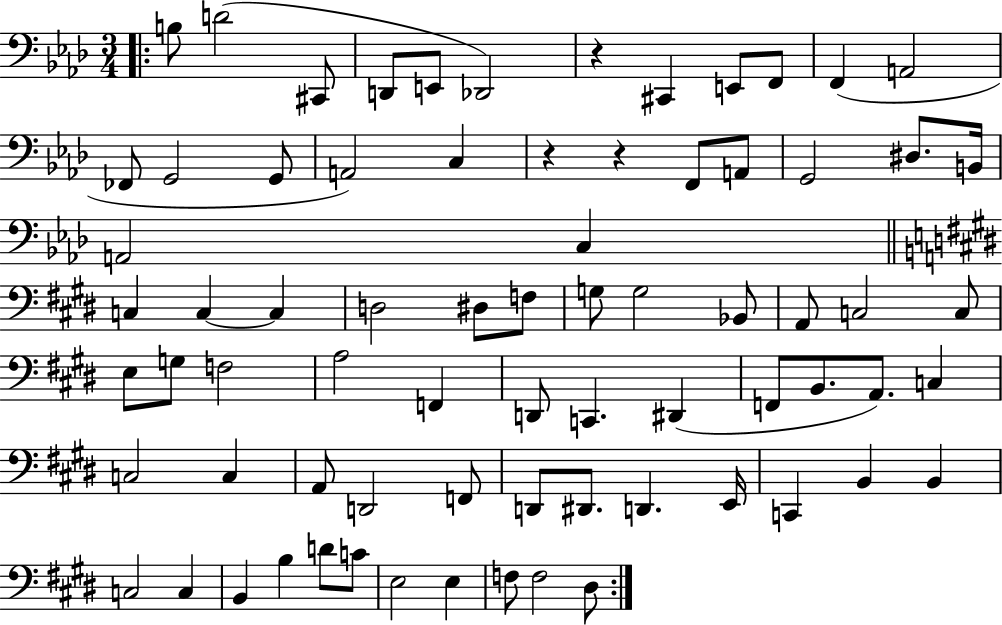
B3/e D4/h C#2/e D2/e E2/e Db2/h R/q C#2/q E2/e F2/e F2/q A2/h Fb2/e G2/h G2/e A2/h C3/q R/q R/q F2/e A2/e G2/h D#3/e. B2/s A2/h C3/q C3/q C3/q C3/q D3/h D#3/e F3/e G3/e G3/h Bb2/e A2/e C3/h C3/e E3/e G3/e F3/h A3/h F2/q D2/e C2/q. D#2/q F2/e B2/e. A2/e. C3/q C3/h C3/q A2/e D2/h F2/e D2/e D#2/e. D2/q. E2/s C2/q B2/q B2/q C3/h C3/q B2/q B3/q D4/e C4/e E3/h E3/q F3/e F3/h D#3/e